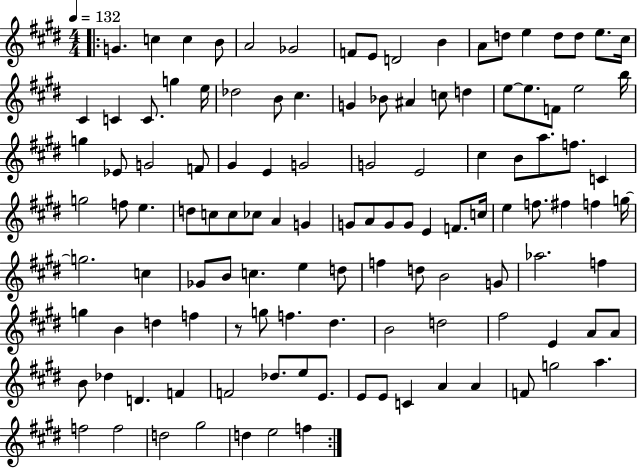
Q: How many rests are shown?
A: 1